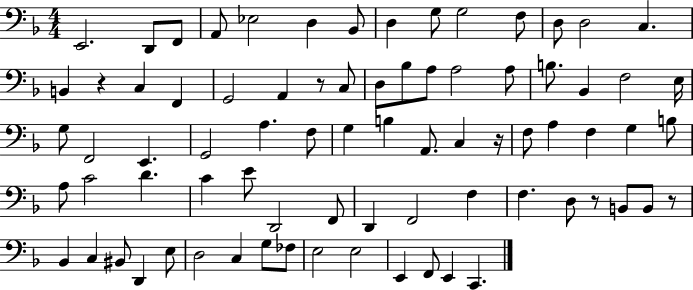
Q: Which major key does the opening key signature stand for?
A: F major